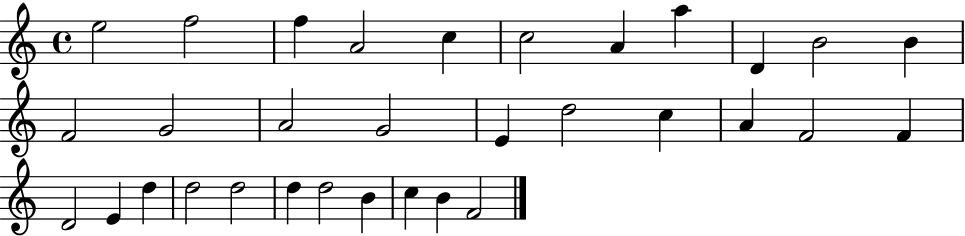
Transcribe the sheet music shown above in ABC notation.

X:1
T:
M:C
L:1/8
K:C
e4 f4 | f2 A4 c2 | c4 A2 a2 | D2 B4 B2 |
F4 G4 | A4 G4 | E2 d4 c2 | A2 F4 F2 |
D4 E2 d2 | d4 d4 | d2 d4 B2 | c2 B2 F4 |]